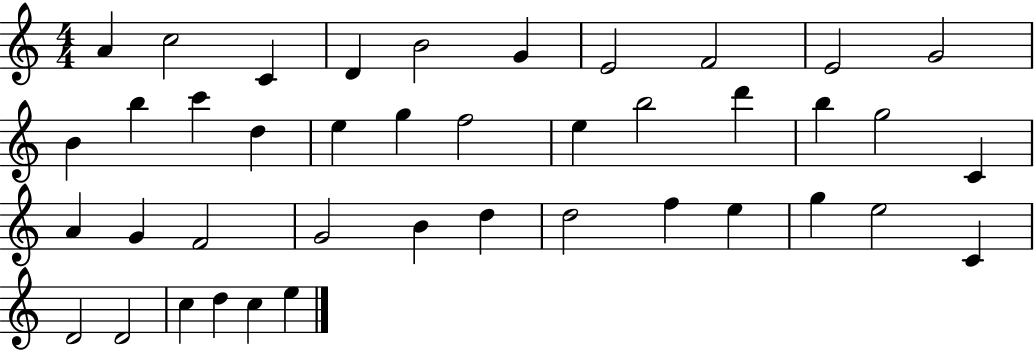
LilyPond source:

{
  \clef treble
  \numericTimeSignature
  \time 4/4
  \key c \major
  a'4 c''2 c'4 | d'4 b'2 g'4 | e'2 f'2 | e'2 g'2 | \break b'4 b''4 c'''4 d''4 | e''4 g''4 f''2 | e''4 b''2 d'''4 | b''4 g''2 c'4 | \break a'4 g'4 f'2 | g'2 b'4 d''4 | d''2 f''4 e''4 | g''4 e''2 c'4 | \break d'2 d'2 | c''4 d''4 c''4 e''4 | \bar "|."
}